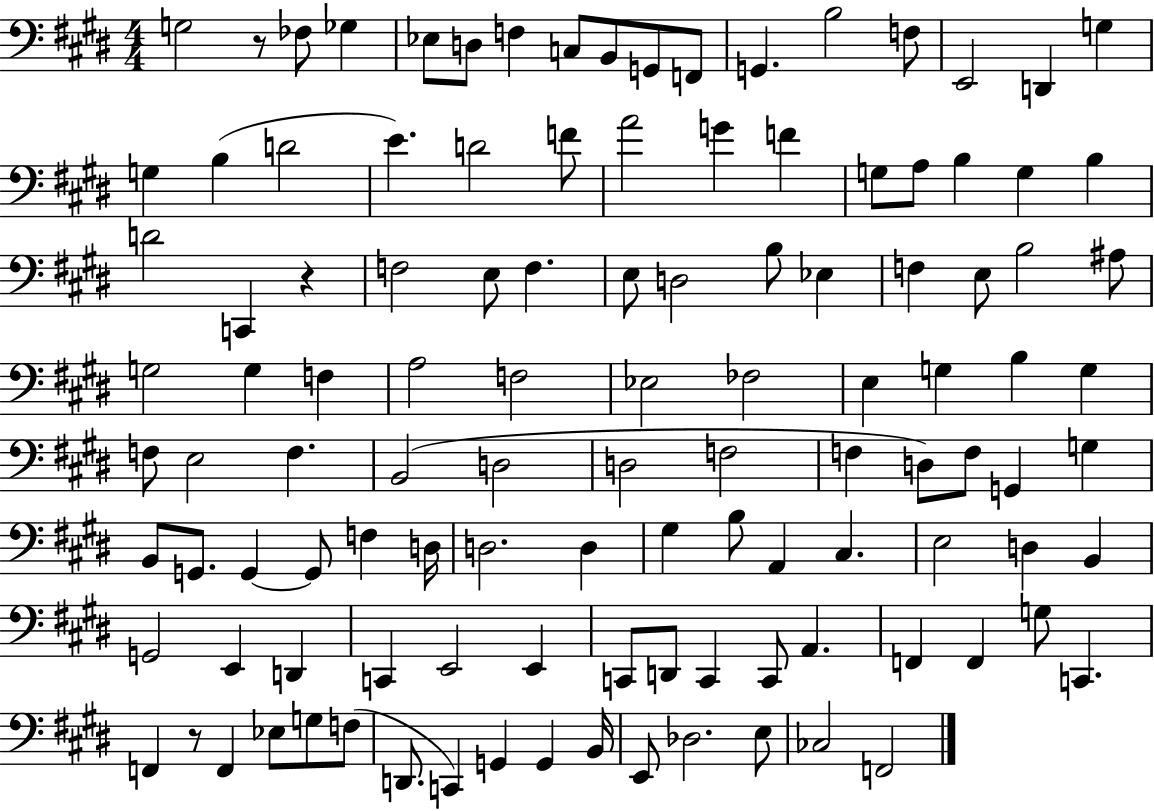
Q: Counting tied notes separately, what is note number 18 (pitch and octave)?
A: B3